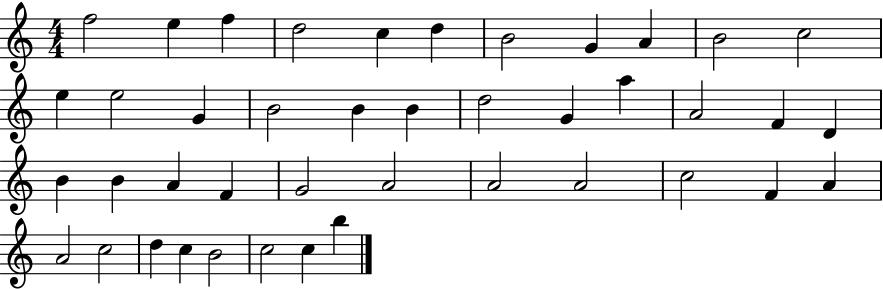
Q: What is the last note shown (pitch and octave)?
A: B5